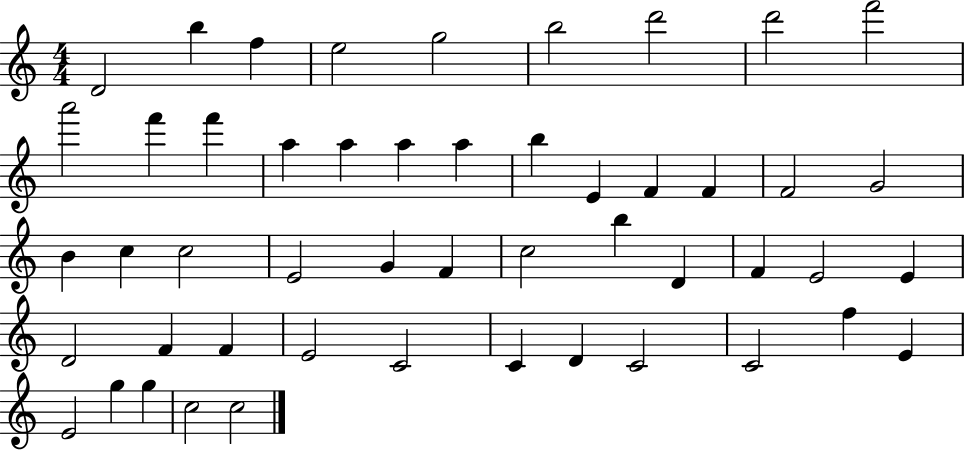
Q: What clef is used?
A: treble